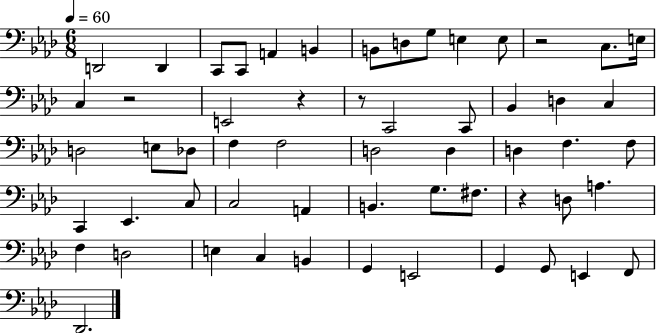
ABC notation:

X:1
T:
M:6/8
L:1/8
Q:1/4=60
K:Ab clef=bass
=D,,4 =D,,2 | C,, C,, =A,,2 =B,,2 | =B,, =D, G, =E,2 =E, | z4 C,3/2 =E,/2 |
C,2 z4 | =E,,4 z2 | z C,,4 C,, | B,,2 =D,2 C,2 |
=D,4 =E, _D, | F,2 F,4 | =D,4 =D,2 | =D,2 F,3 F, |
C,,2 E,,3 C, | C,4 =A,,2 | =B,,3 G,3/2 ^F,3/2 | z2 =D, =A,3 |
F,2 =D,4 | =E,2 C,2 =B,,2 | G,,2 =E,,4 | G,,2 G,, =E,,2 F,, |
D,,6 |]